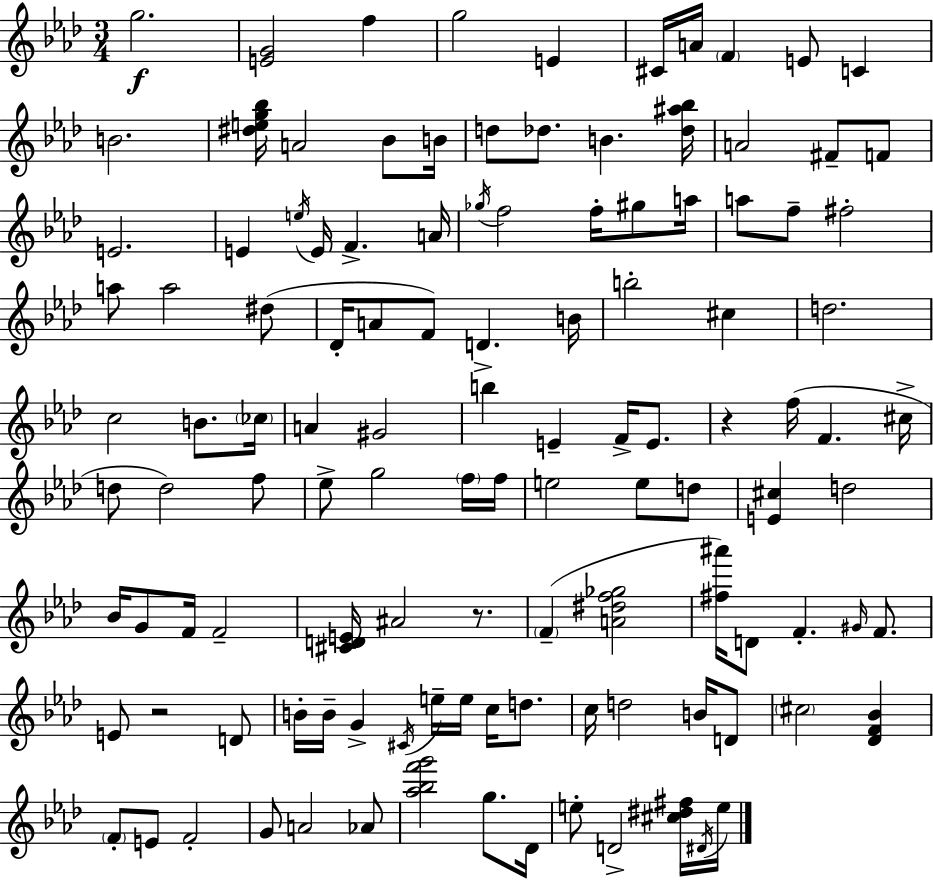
{
  \clef treble
  \numericTimeSignature
  \time 3/4
  \key f \minor
  g''2.\f | <e' g'>2 f''4 | g''2 e'4 | cis'16 a'16 \parenthesize f'4 e'8 c'4 | \break b'2. | <dis'' e'' g'' bes''>16 a'2 bes'8 b'16 | d''8 des''8. b'4. <des'' ais'' bes''>16 | a'2 fis'8-- f'8 | \break e'2. | e'4 \acciaccatura { e''16 } e'16 f'4.-> a'16 | \acciaccatura { ges''16 } f''2 f''16-. gis''8 a''16 | a''8 f''8-- fis''2-. | \break a''8 a''2 dis''8( | des'16-. a'8 f'8) d'4.-> b'16 | b''2-. cis''4 | d''2. | \break c''2 b'8. \parenthesize ces''16 | a'4 gis'2 | b''4 e'4-- f'16-> e'8. | r4 f''16( f'4. cis''16-> | \break d''8 d''2) f''8 | ees''8-> g''2 \parenthesize f''16 f''16 | e''2 e''8 d''8 | <e' cis''>4 d''2 | \break bes'16 g'8 f'16 f'2-- | <cis' d' e'>16 ais'2 r8. | \parenthesize f'4--( <a' dis'' f'' ges''>2 | <fis'' ais'''>16) d'8 f'4.-. \grace { gis'16 } f'8. | \break e'8 r2 d'8 | b'16-. b'16-- g'4-> \acciaccatura { cis'16 } e''16-- e''16 c''16 d''8. | c''16 d''2 b'16 d'8 | \parenthesize cis''2 <des' f' bes'>4 | \break \parenthesize f'8-. e'8 f'2-. | g'8 a'2 aes'8 | <aes'' bes'' f''' g'''>2 g''8. des'16 | e''8-. d'2-> <cis'' dis'' fis''>16 \acciaccatura { dis'16 } e''16 | \break \bar "|."
}